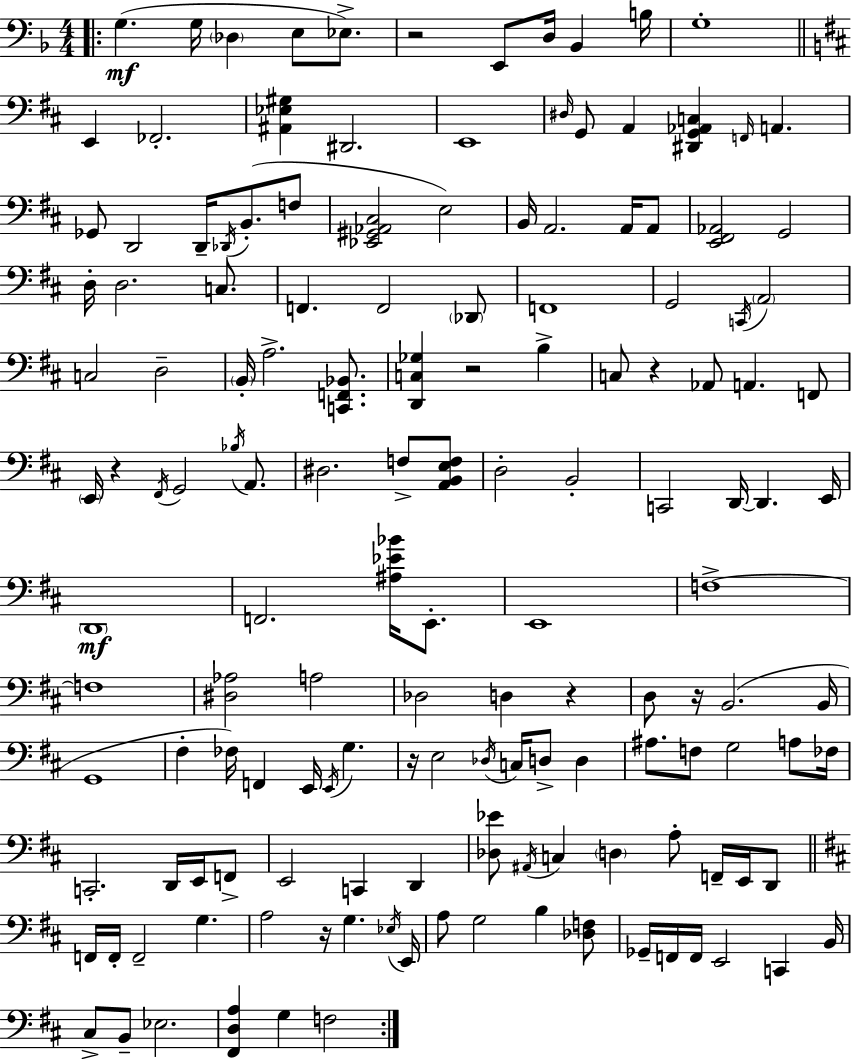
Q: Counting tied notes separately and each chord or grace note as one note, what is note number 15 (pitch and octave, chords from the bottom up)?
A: E2